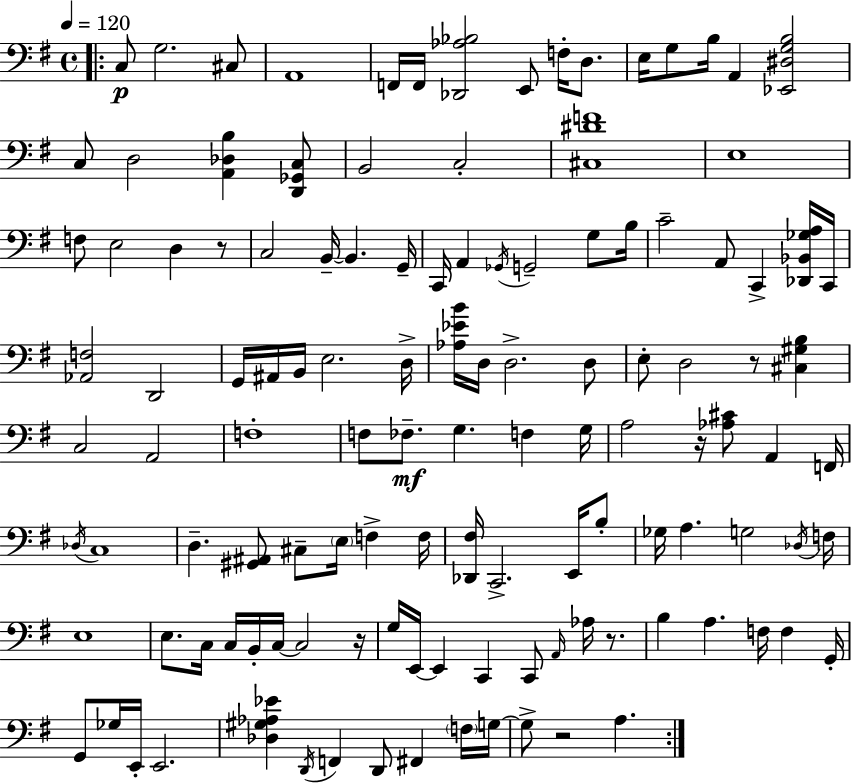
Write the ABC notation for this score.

X:1
T:
M:C
L:1/8
Q:1/4=120
K:G clef=bass
|: !p!C, G,6 ^C, | A,,8 | =F,,/2 =F,,/2 [_D,,_A,_B,]4 E,, .=F,/2 =D,3/2 | E,/2 G, B,/2 A,,2 [_E,,^D,G,B,]4 |
C, D,4 [A,,_D,B,]2 [=D,,_G,,C,] | B,,4 .C,4 | [^C,^D=F]8 | E,8 |
=F, E,4 D,2 z | C,4 !tenuto!B,,/2- B,,3 !tenuto!G,,/2 | C,,/2 A,,2 {/_G,,/2} !tenuto!=G,,4 =G, B,/2 | !tenuto!C4 A,, !accent!C,,2 [_D,,_B,,_G,A,]/2 C,,/2 |
[_A,,=F,]4 D,,4 | G,,/2 ^A,,/2 B,,/2 E,6 !accent!D,/2 | [_A,_EB]/2 D,/2 !accent!D,6 D, | .E, D,4 z [^C,^G,B,]2 |
C,4 A,,4 | .=F,8 | =F, !mf!!tenuto!_F,3/2 G,3 =F,2 G,/2 | A,4 z/2 [_A,^C] =A,,2 =F,,/2 |
{/_D,/2} C,8 | !tenuto!D,3 [^G,,^A,,] !tenuto!^C, E,/2 !accent!=F,2 =F,/2 | [_D,,F,]/2 !accent!C,,6 E,,/2 .B, | _G,/2 A,3 =G,4 {/_D,/2} =F,/2 |
E,8 | E,3/2 C,/2 C,/2 .B,,/2 C,/2- C,4 z/2 | G,/2 E,,/2- E,,2 C,,2 C,, {A,,/2} _A,/2 z3/2 | B,2 A,3 =F,/2 =F,2 .G,,/2 |
G,, _G,/2 .E,,/2 E,,6 | [_D,^G,_A,_E]2 {/=D,,/2} =F,,2 =D,, ^F,,2 =F,/2 =G,/2- | !accent!G, z4 A,3 :|